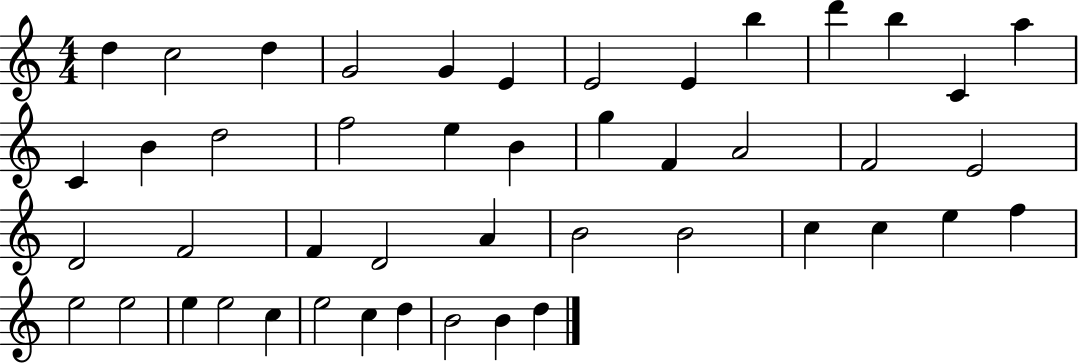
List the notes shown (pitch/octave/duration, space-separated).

D5/q C5/h D5/q G4/h G4/q E4/q E4/h E4/q B5/q D6/q B5/q C4/q A5/q C4/q B4/q D5/h F5/h E5/q B4/q G5/q F4/q A4/h F4/h E4/h D4/h F4/h F4/q D4/h A4/q B4/h B4/h C5/q C5/q E5/q F5/q E5/h E5/h E5/q E5/h C5/q E5/h C5/q D5/q B4/h B4/q D5/q